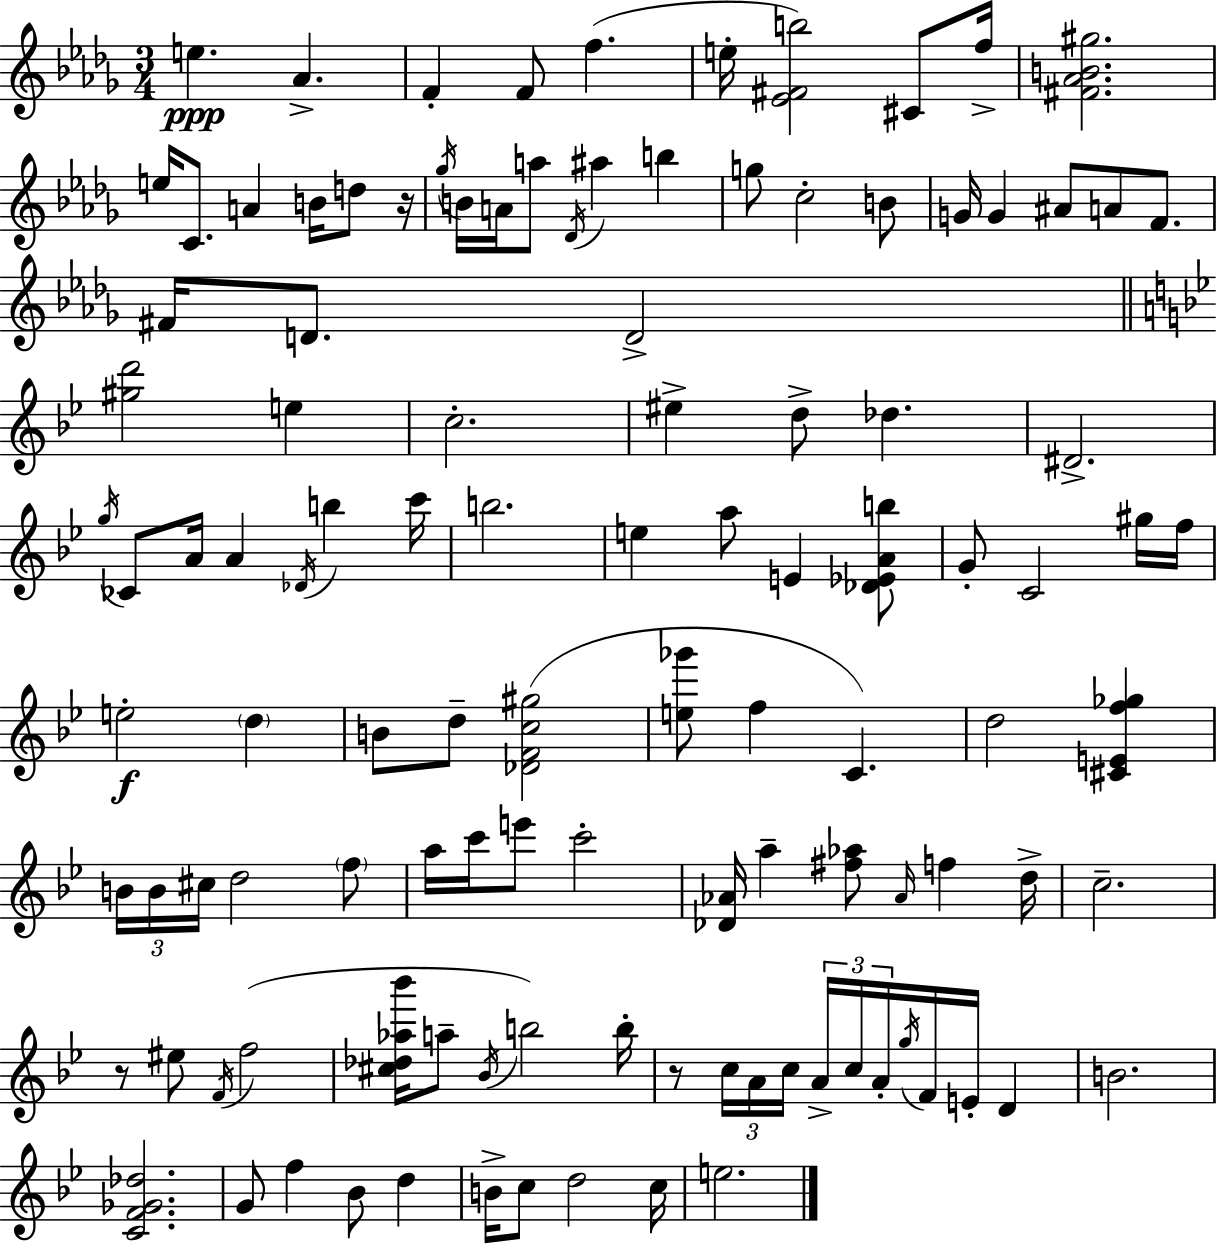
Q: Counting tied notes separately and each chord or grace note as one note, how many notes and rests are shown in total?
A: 114